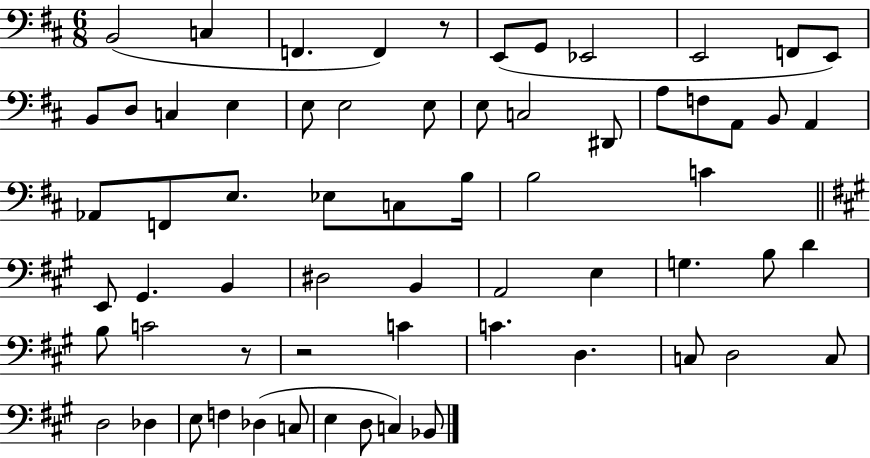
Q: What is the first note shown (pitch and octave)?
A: B2